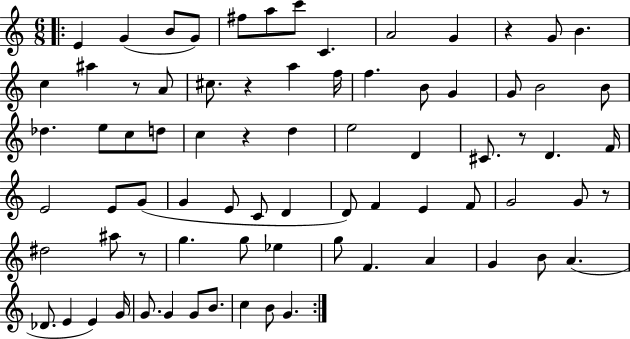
X:1
T:
M:6/8
L:1/8
K:C
|: E2 (G2 B G) | ^f a c' C3 | A4 G2 | z2 G B3 |
c2 ^a2 z =A | ^c3/2 z2 a2 f/2 | f3 B G2 | G B4 B |
_d3 e c =d | c2 z2 d2 | e4 D2 | ^C3/2 z D3 F/2 |
E4 E (G | G2 E C D2 | D) F2 E2 F | G4 G z |
^d4 ^a z | g3 g _e2 | g F3 A2 | G2 B (A3 |
_D3/2 E2 E2) G/2 | G3/2 G2 G B3/2 | c2 B G3 :|